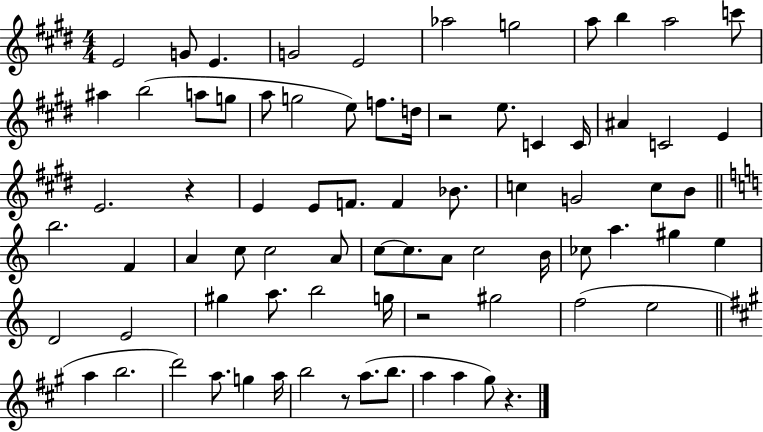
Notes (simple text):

E4/h G4/e E4/q. G4/h E4/h Ab5/h G5/h A5/e B5/q A5/h C6/e A#5/q B5/h A5/e G5/e A5/e G5/h E5/e F5/e. D5/s R/h E5/e. C4/q C4/s A#4/q C4/h E4/q E4/h. R/q E4/q E4/e F4/e. F4/q Bb4/e. C5/q G4/h C5/e B4/e B5/h. F4/q A4/q C5/e C5/h A4/e C5/e C5/e. A4/e C5/h B4/s Cb5/e A5/q. G#5/q E5/q D4/h E4/h G#5/q A5/e. B5/h G5/s R/h G#5/h F5/h E5/h A5/q B5/h. D6/h A5/e. G5/q A5/s B5/h R/e A5/e. B5/e. A5/q A5/q G#5/e R/q.